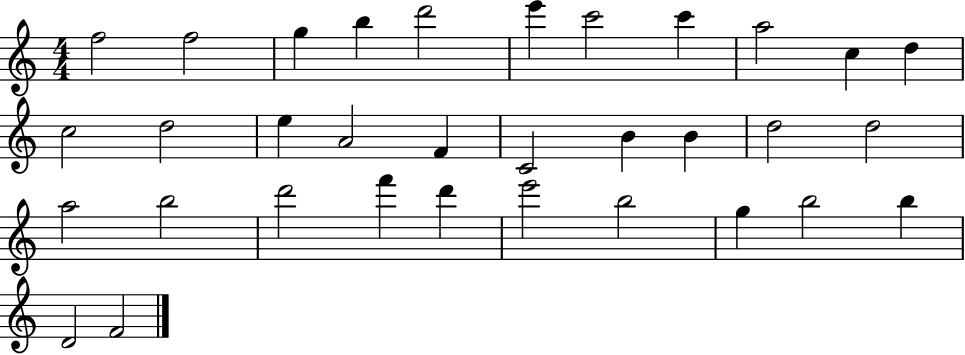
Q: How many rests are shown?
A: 0